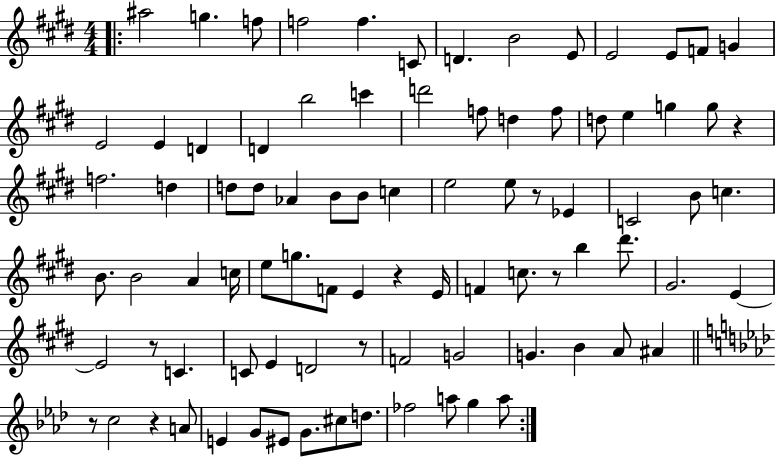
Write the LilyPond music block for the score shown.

{
  \clef treble
  \numericTimeSignature
  \time 4/4
  \key e \major
  \repeat volta 2 { \bar ".|:" ais''2 g''4. f''8 | f''2 f''4. c'8 | d'4. b'2 e'8 | e'2 e'8 f'8 g'4 | \break e'2 e'4 d'4 | d'4 b''2 c'''4 | d'''2 f''8 d''4 f''8 | d''8 e''4 g''4 g''8 r4 | \break f''2. d''4 | d''8 d''8 aes'4 b'8 b'8 c''4 | e''2 e''8 r8 ees'4 | c'2 b'8 c''4. | \break b'8. b'2 a'4 c''16 | e''8 g''8. f'8 e'4 r4 e'16 | f'4 c''8. r8 b''4 dis'''8. | gis'2. e'4~ | \break e'2 r8 c'4. | c'8 e'4 d'2 r8 | f'2 g'2 | g'4. b'4 a'8 ais'4 | \break \bar "||" \break \key aes \major r8 c''2 r4 a'8 | e'4 g'8 eis'8 g'8. cis''8 d''8. | fes''2 a''8 g''4 a''8 | }
}